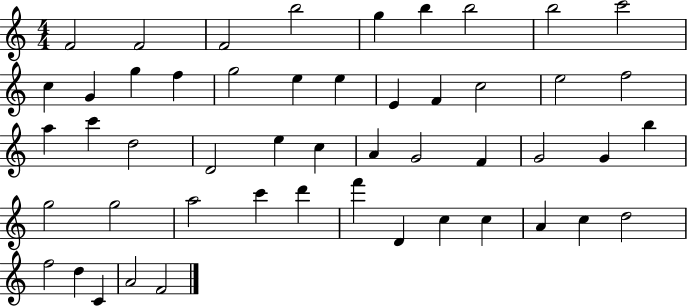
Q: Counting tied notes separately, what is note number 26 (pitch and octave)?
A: E5